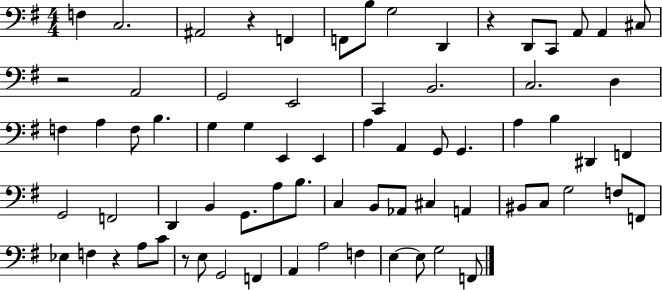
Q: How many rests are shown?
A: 5